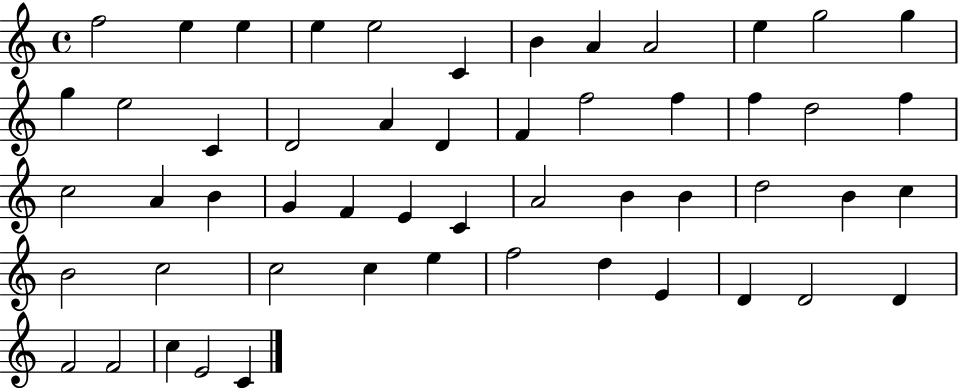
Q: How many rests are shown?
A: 0